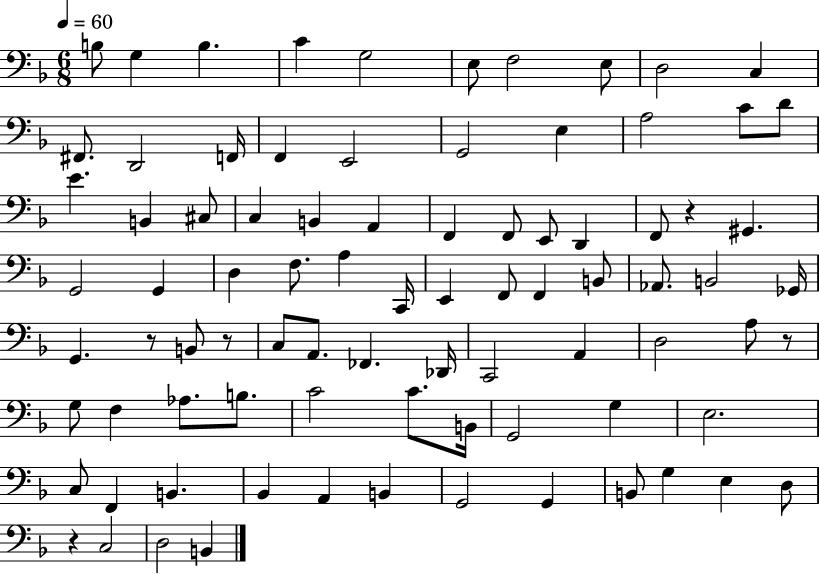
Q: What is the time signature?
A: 6/8